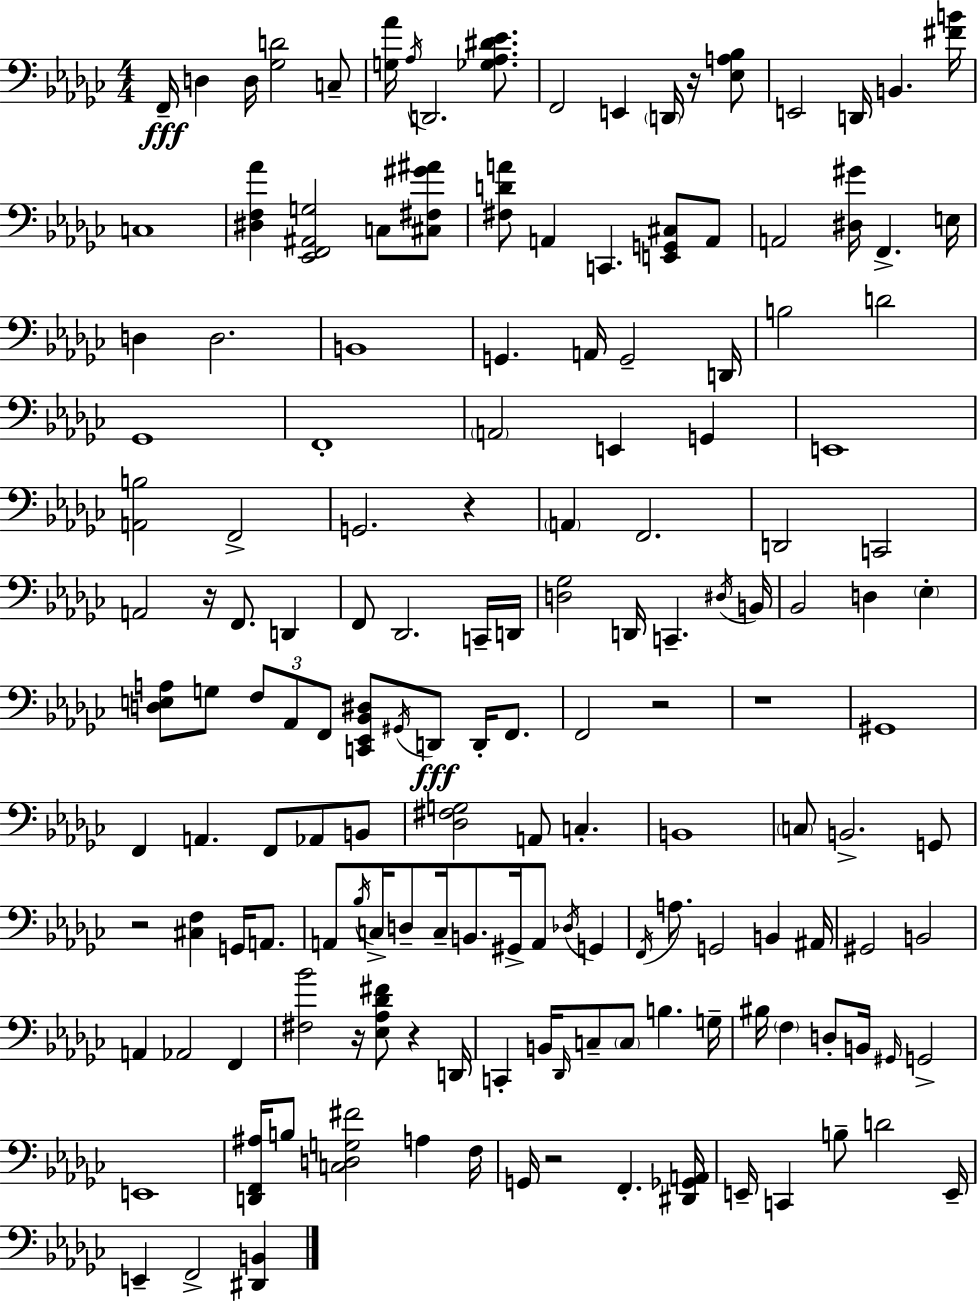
X:1
T:
M:4/4
L:1/8
K:Ebm clef=bass
!fff!!tenuto!F,,/2 =D,2 =D,/2 [G,=D]4 !tenuto!=C, | [=G,A]/2 {/A,/2} =D,,6 [_G,A,^DE]3/2 | F,,4 =E,,2 =D,,/2 z/2 [_E,=A,B,] | =E,,4 =D,,/2 =B,,3 [^F=B]/2 |
=C,8 | [^D,F,A]2 [E,,F,,^A,,=G,]4 =C, [^C,^F,^G^A] | [^F,=D=A] =A,,2 =C,,3 [=E,,=G,,^C,] =A,, | =A,,4 [^D,^G]/2 !accent!F,,3 =E,/2 |
=D,2 =D,6 | =B,,8 | =G,,3 =A,,/2 !tenuto!=G,,4 =D,,/2 | =B,4 =D4 |
G,,8 | .F,,8 | =A,,4 =E,,2 =G,,2 | =E,,8 |
[=A,,=B,]4 !accent!F,,4 | =G,,6 z2 | =A,,2 F,,6 | =D,,4 =C,,4 |
=A,,4 z/2 F,,3/2 =D,,2 | F,, D,,6 !tenuto!=C,,/2 =D,,/2 | [=D,G,]4 =D,,/2 !tenuto!=C,,3 {/^D,/2} =B,,/2 | B,,4 =D,2 .E,2 |
[=D,=E,=A,] =G, (3F, _A,, F,, [=C,,_E,,B,,^D,] {/^G,,/2} !fff!=D,, .=D,,/2 F,,3/2 | F,,4 z4 | z8 | ^G,,8 |
F,,2 =A,,3 F,, _A,, =B,, | [D,^F,=G,]4 =A,, .=C,3 | =B,,8 | =C, !accent!=B,,6 =G,, |
z4 [^C,F,]2 =G,,/2 =A,,3/2 | =A,, {/B,/2} !accent!=C,/2 !tenuto!=D, !tenuto!=C,/2 =B,,3/2 !accent!^G,,/2 =A,, {/_D,/2} =G,,2 | {/F,,/2} =A,3/2 =G,,4 =B,,2 ^A,,/2 | ^G,,4 =B,,4 |
=A,,2 _A,,4 F,,2 | [^F,B]4 z/2 [E,A,D^F] z2 =D,,/2 | .=C,,2 =B,,/2 {D,,/2} !tenuto!=C, =C, =B,3 !tenuto!=G,/2 | ^B,/2 F,2 .=D, =B,,/2 {^G,,/2} !accent!=G,,4 |
=E,,8 | [=D,,F,,^A,]/2 =B, [=C,=D,=G,^F]4 =A,2 =F,/2 | =G,,/2 z4 .F,,3 [^D,,_G,,=A,,]/2 | !tenuto!=E,,/2 =C,,2 !tenuto!=B, =D4 !tenuto!=E,,/2 |
!tenuto!=E,,2 !accent!F,,4 [^D,,=B,,]2 |]